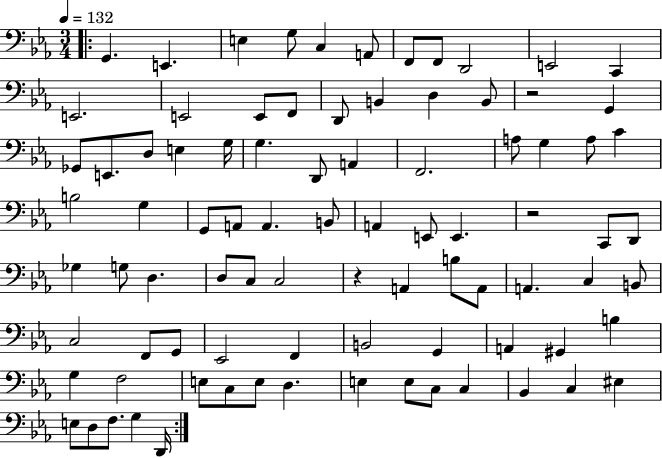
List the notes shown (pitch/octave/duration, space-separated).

G2/q. E2/q. E3/q G3/e C3/q A2/e F2/e F2/e D2/h E2/h C2/q E2/h. E2/h E2/e F2/e D2/e B2/q D3/q B2/e R/h G2/q Gb2/e E2/e. D3/e E3/q G3/s G3/q. D2/e A2/q F2/h. A3/e G3/q A3/e C4/q B3/h G3/q G2/e A2/e A2/q. B2/e A2/q E2/e E2/q. R/h C2/e D2/e Gb3/q G3/e D3/q. D3/e C3/e C3/h R/q A2/q B3/e A2/e A2/q. C3/q B2/e C3/h F2/e G2/e Eb2/h F2/q B2/h G2/q A2/q G#2/q B3/q G3/q F3/h E3/e C3/e E3/e D3/q. E3/q E3/e C3/e C3/q Bb2/q C3/q E#3/q E3/e D3/e F3/e. G3/q D2/s